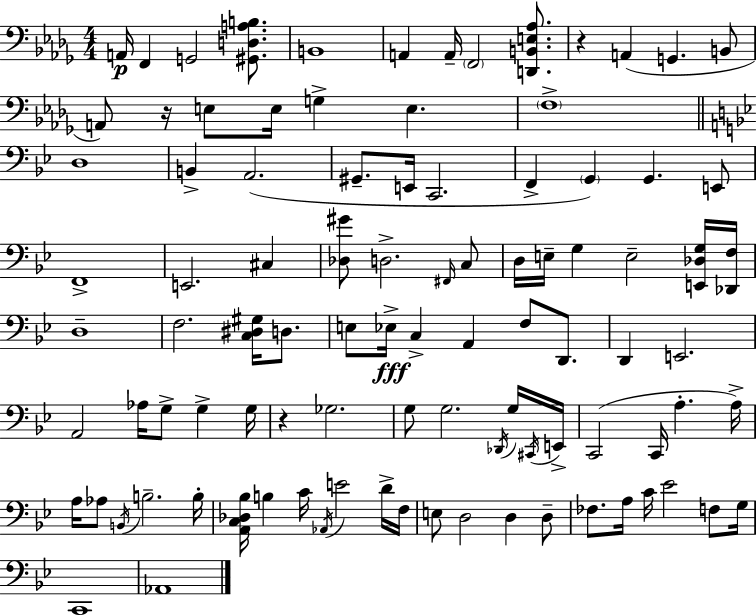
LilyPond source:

{
  \clef bass
  \numericTimeSignature
  \time 4/4
  \key bes \minor
  a,16\p f,4 g,2 <gis, d a b>8. | b,1 | a,4 a,16-- \parenthesize f,2 <d, b, e aes>8. | r4 a,4( g,4. b,8 | \break a,8) r16 e8 e16 g4-> e4. | \parenthesize f1-> | \bar "||" \break \key bes \major d1 | b,4-> a,2.( | gis,8.-- e,16 c,2. | f,4-> \parenthesize g,4) g,4. e,8 | \break f,1-> | e,2. cis4 | <des gis'>8 d2.-> \grace { fis,16 } c8 | d16 e16-- g4 e2-- <e, des g>16 <des, f>16 | \break d1-- | f2. <c dis gis>16 d8. | e8 ees16->\fff c4-> a,4 f8 d,8. | d,4 e,2. | \break a,2 aes16 g8-> g4-> g16 | r4 ges2. | g8 g2. \acciaccatura { des,16 } g16 \acciaccatura { cis,16 } e,16-> | c,2( c,16 a4.-. a16->) | \break a16 aes8 \acciaccatura { b,16 } b2.-- b16-. | <a, c des bes>16 b4 c'16 \acciaccatura { aes,16 } e'2 d'16-> f16 | e8 d2 d4 d8-- | fes8. a16 c'16 ees'2 f8 g16 | \break c,1 | aes,1 | \bar "|."
}